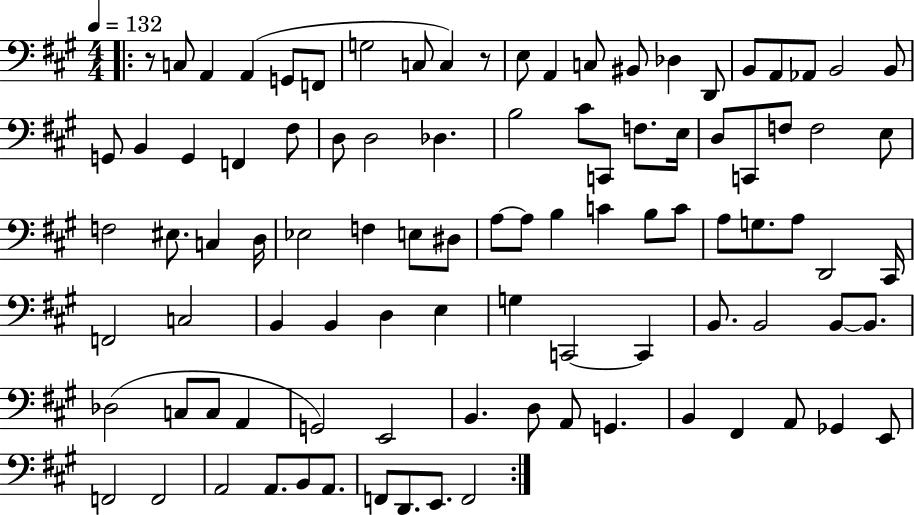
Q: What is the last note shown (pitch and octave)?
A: F2